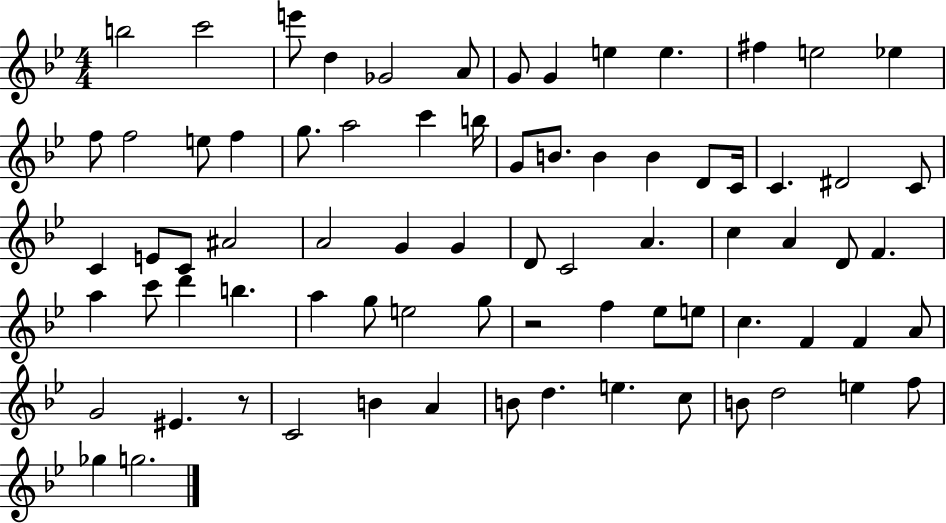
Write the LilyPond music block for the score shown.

{
  \clef treble
  \numericTimeSignature
  \time 4/4
  \key bes \major
  b''2 c'''2 | e'''8 d''4 ges'2 a'8 | g'8 g'4 e''4 e''4. | fis''4 e''2 ees''4 | \break f''8 f''2 e''8 f''4 | g''8. a''2 c'''4 b''16 | g'8 b'8. b'4 b'4 d'8 c'16 | c'4. dis'2 c'8 | \break c'4 e'8 c'8 ais'2 | a'2 g'4 g'4 | d'8 c'2 a'4. | c''4 a'4 d'8 f'4. | \break a''4 c'''8 d'''4 b''4. | a''4 g''8 e''2 g''8 | r2 f''4 ees''8 e''8 | c''4. f'4 f'4 a'8 | \break g'2 eis'4. r8 | c'2 b'4 a'4 | b'8 d''4. e''4. c''8 | b'8 d''2 e''4 f''8 | \break ges''4 g''2. | \bar "|."
}